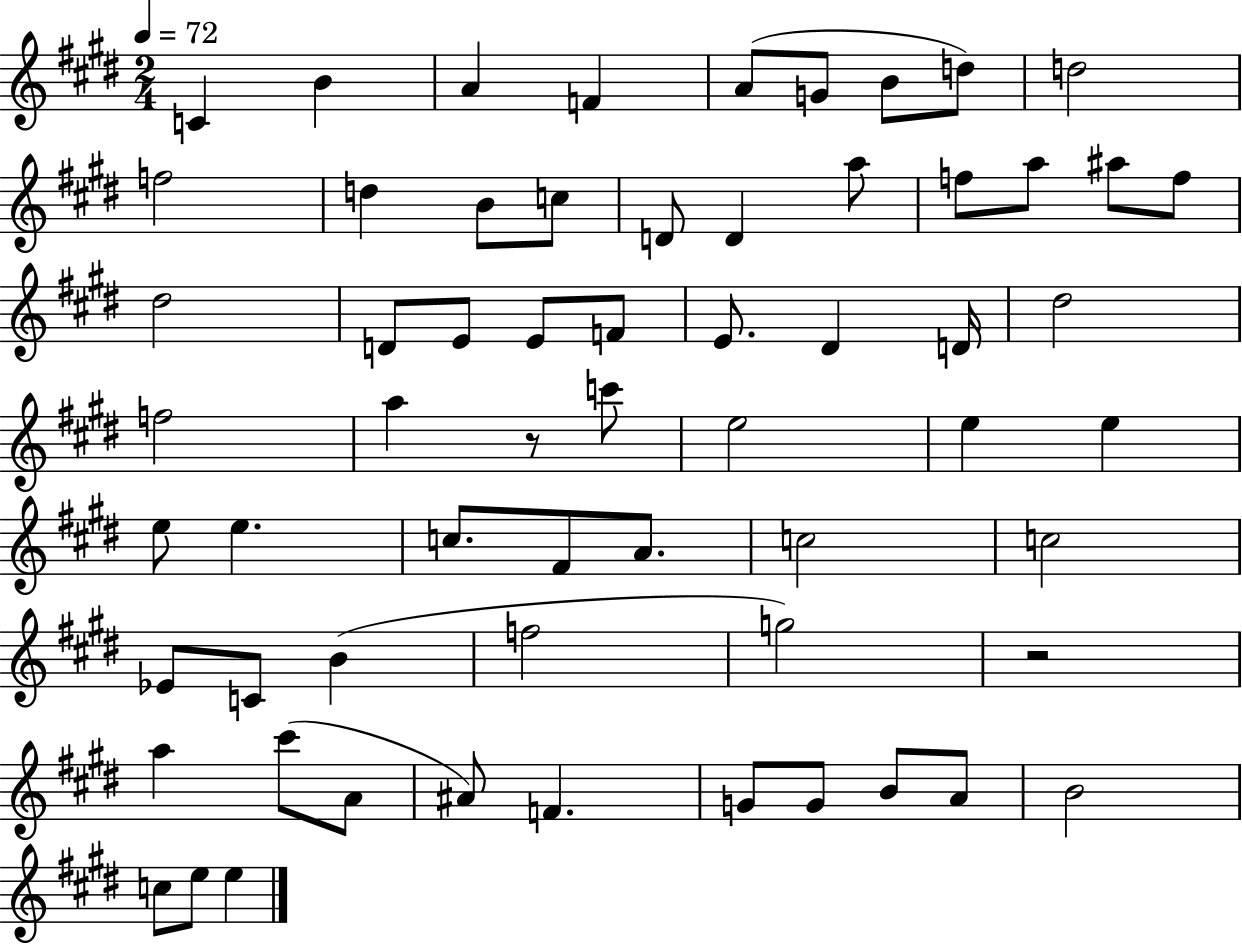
{
  \clef treble
  \numericTimeSignature
  \time 2/4
  \key e \major
  \tempo 4 = 72
  c'4 b'4 | a'4 f'4 | a'8( g'8 b'8 d''8) | d''2 | \break f''2 | d''4 b'8 c''8 | d'8 d'4 a''8 | f''8 a''8 ais''8 f''8 | \break dis''2 | d'8 e'8 e'8 f'8 | e'8. dis'4 d'16 | dis''2 | \break f''2 | a''4 r8 c'''8 | e''2 | e''4 e''4 | \break e''8 e''4. | c''8. fis'8 a'8. | c''2 | c''2 | \break ees'8 c'8 b'4( | f''2 | g''2) | r2 | \break a''4 cis'''8( a'8 | ais'8) f'4. | g'8 g'8 b'8 a'8 | b'2 | \break c''8 e''8 e''4 | \bar "|."
}